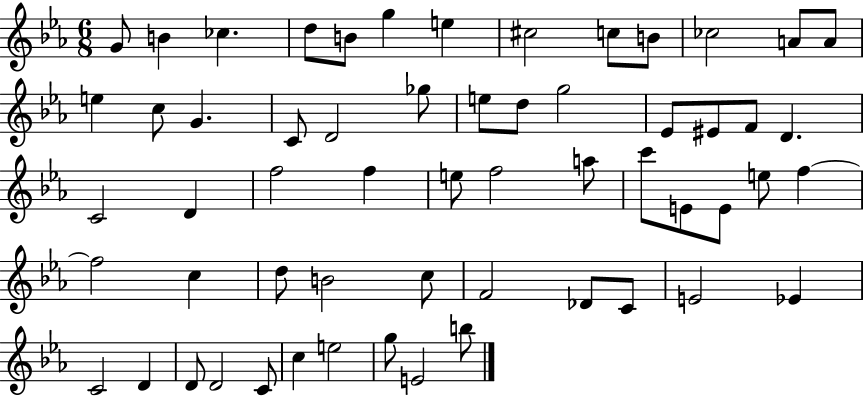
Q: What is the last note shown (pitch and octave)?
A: B5